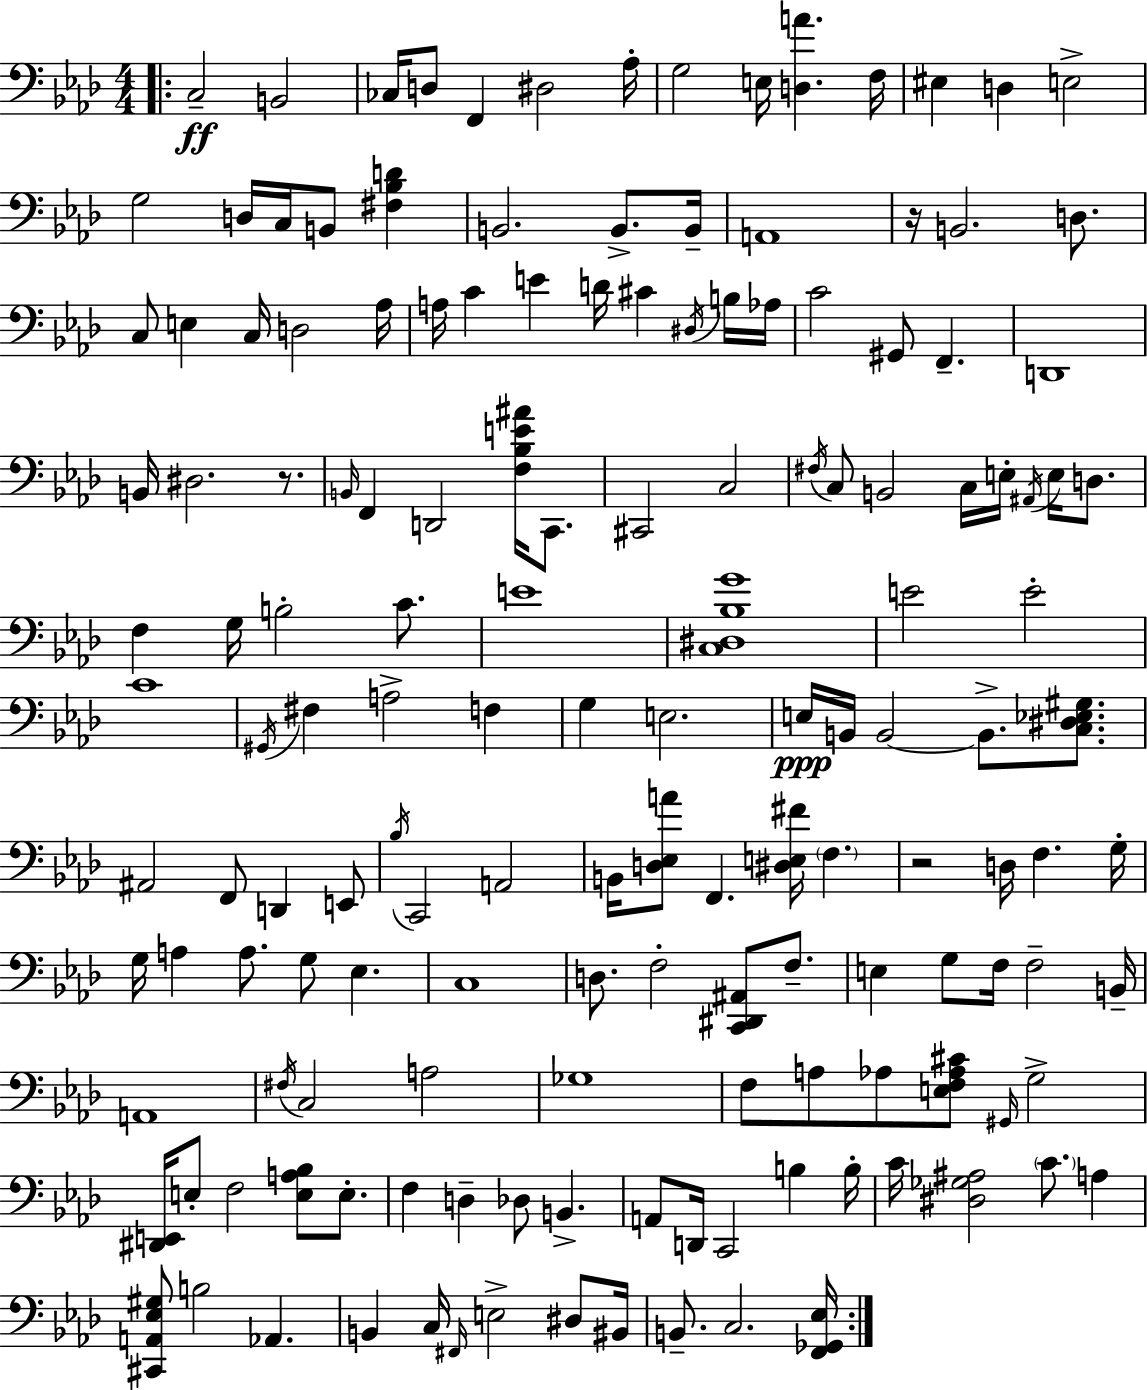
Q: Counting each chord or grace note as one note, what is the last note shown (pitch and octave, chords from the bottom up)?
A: [F2,Gb2,Eb3]